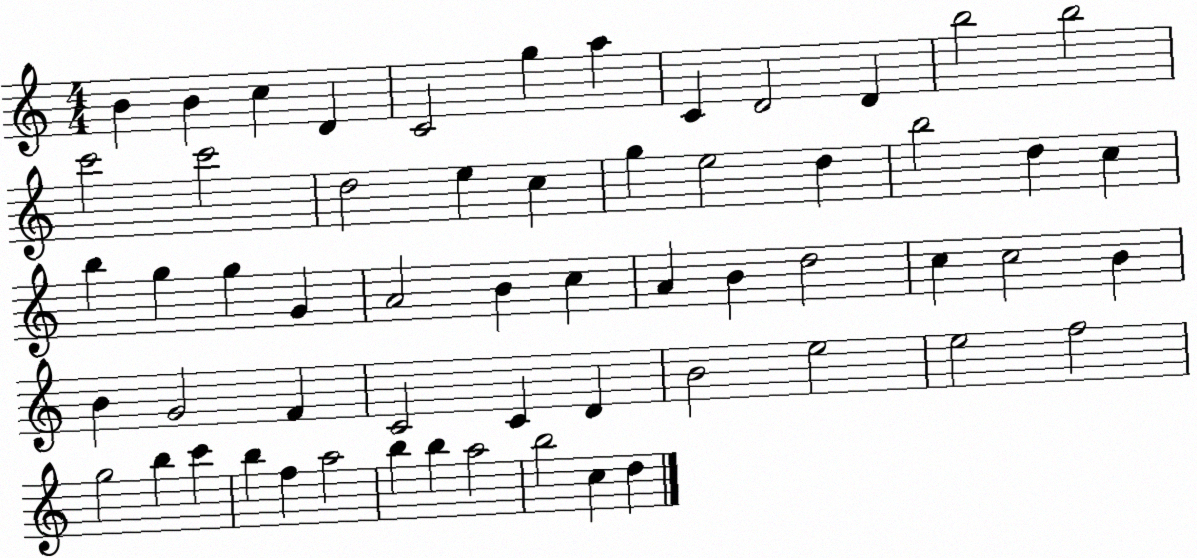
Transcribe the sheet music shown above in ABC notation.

X:1
T:
M:4/4
L:1/8
K:C
B2 B2 c2 D2 | C4 g2 a2 | C2 D4 D2 | b4 b4 |
c'4 c'4 | d4 e2 c2 | g2 e4 d2 | b4 d2 c2 |
b2 g2 g2 G2 | A4 B2 c2 | A2 B2 d4 | c2 c4 B2 |
B2 G4 F2 | C4 C2 D2 | B4 e4 | e4 f4 |
g4 b2 c'2 | b2 f2 a4 | b2 b2 a4 | b4 c2 d2 |]